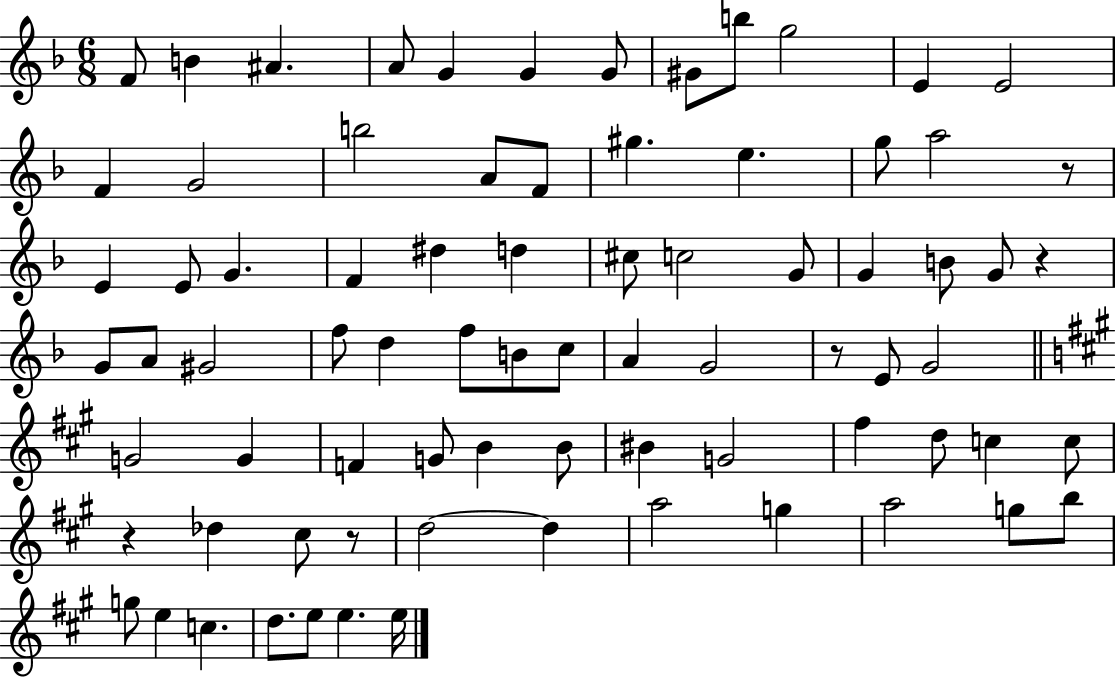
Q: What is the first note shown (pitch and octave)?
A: F4